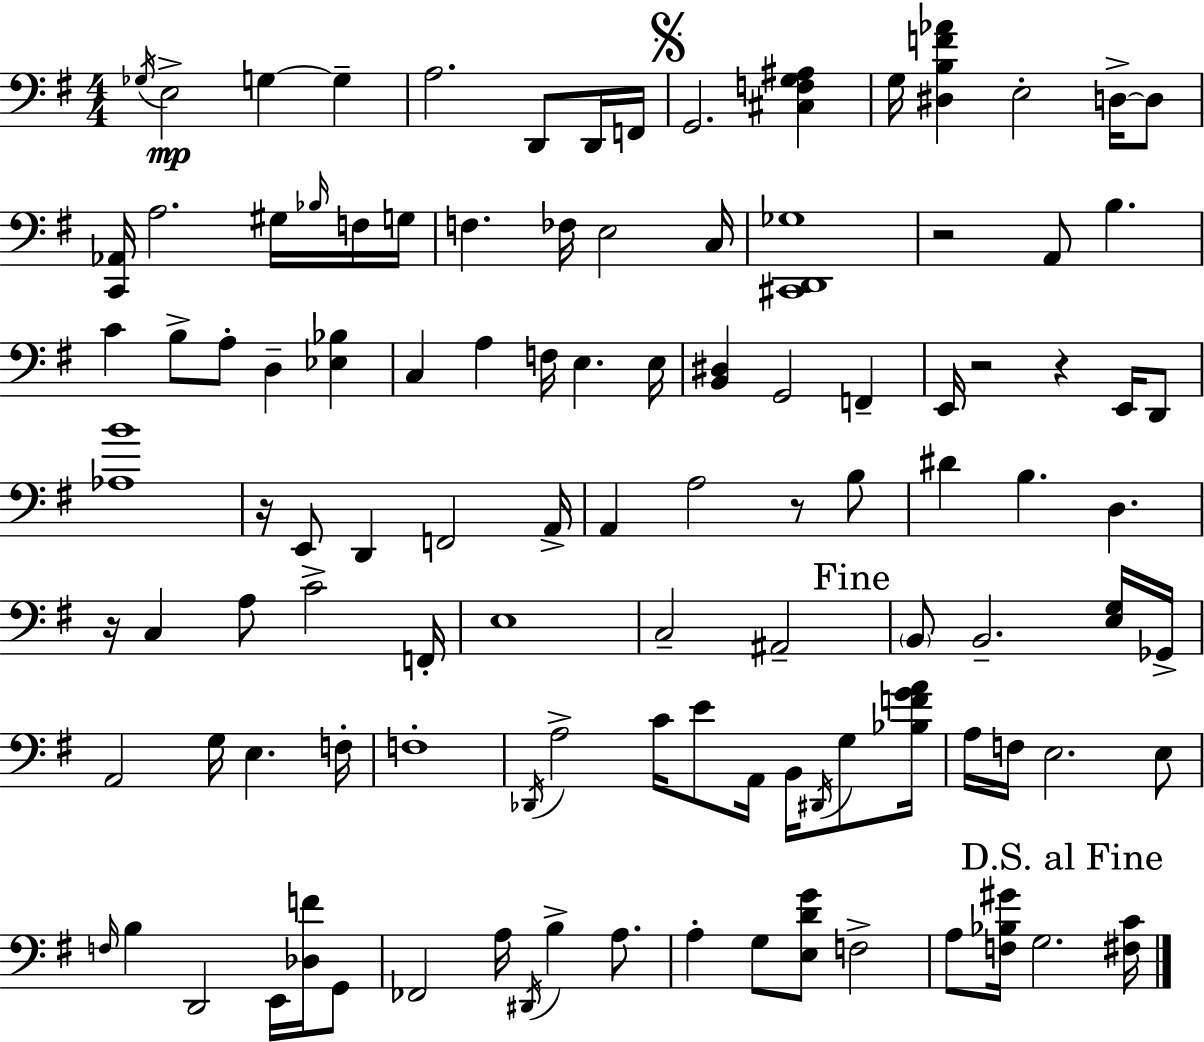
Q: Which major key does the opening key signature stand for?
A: G major